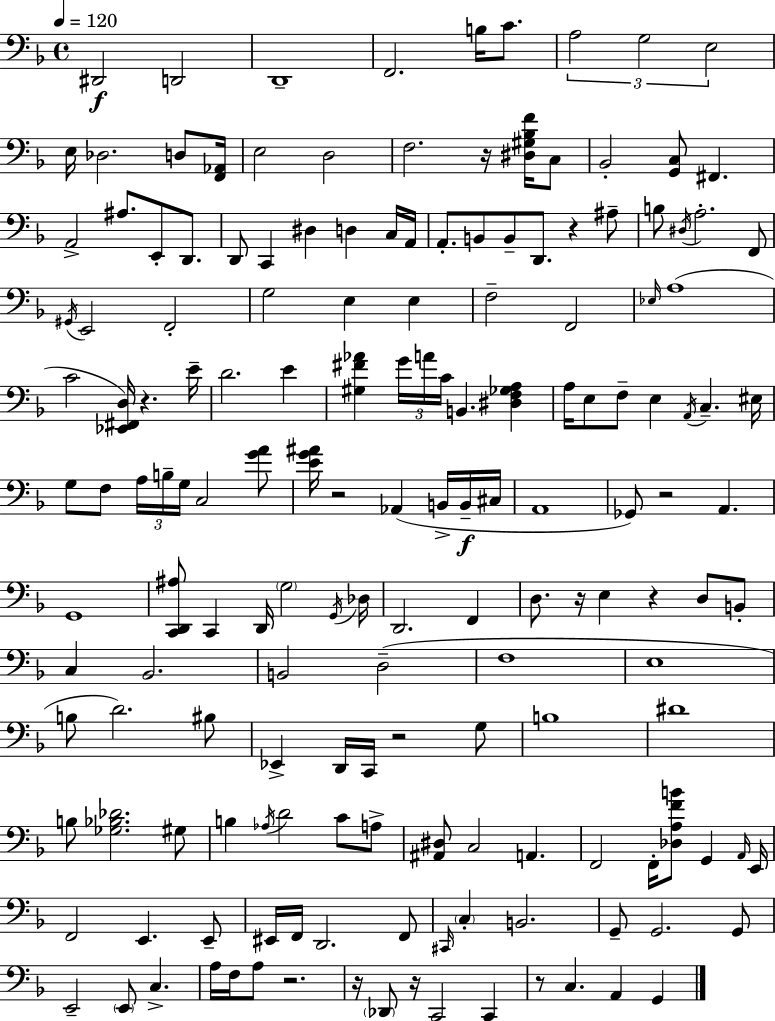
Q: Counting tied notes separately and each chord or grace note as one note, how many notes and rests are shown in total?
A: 165